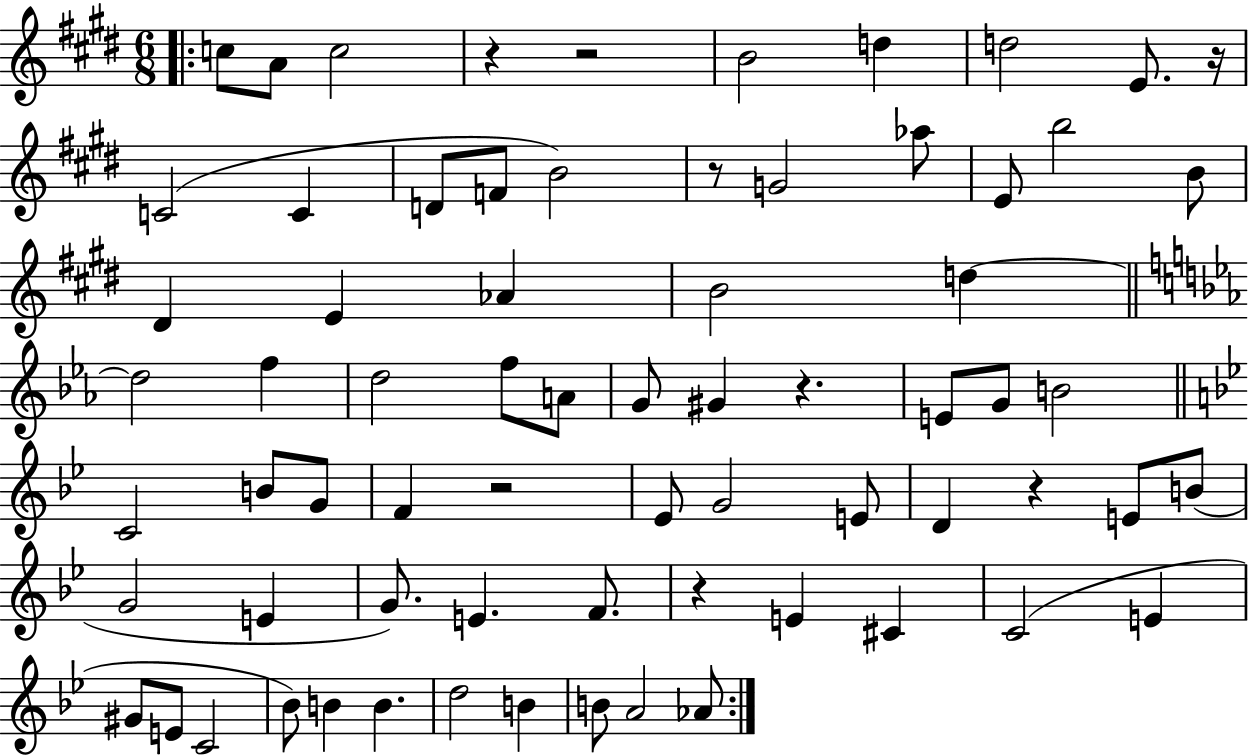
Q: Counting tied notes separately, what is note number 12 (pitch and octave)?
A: B4